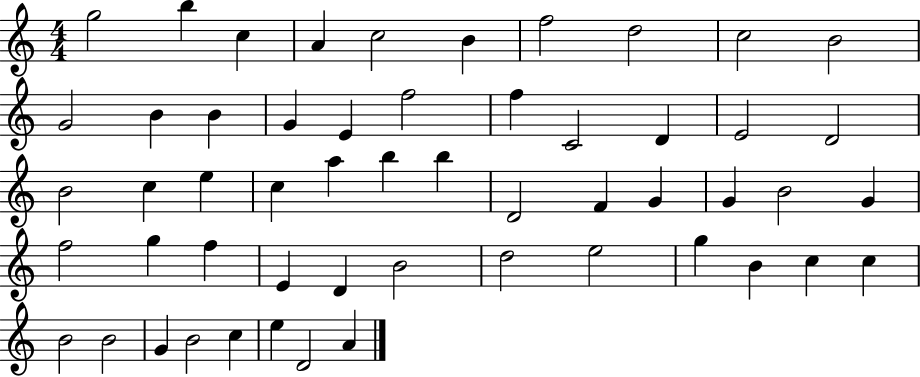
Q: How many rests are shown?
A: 0